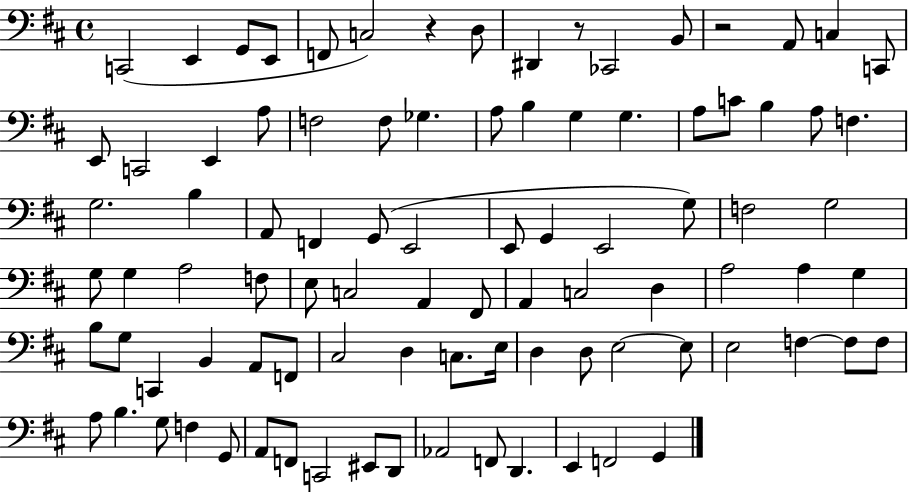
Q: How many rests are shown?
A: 3